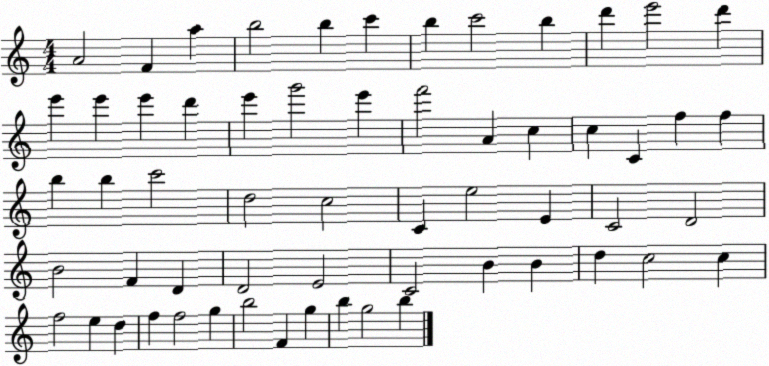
X:1
T:
M:4/4
L:1/8
K:C
A4 F2 a2 | b4 b2 c'2 | b2 c'4 b2 | d'2 e'4 d'2 |
e'2 e'2 e'2 d'2 | e'2 g'4 e'2 | f'4 A2 c2 | c2 C2 f2 f2 |
b2 b2 c'4 | d4 c4 | C2 e4 E2 | C4 D4 |
B4 F2 D2 | D4 E4 | C4 B2 B2 | d2 c4 c2 |
f4 e2 d2 | f2 f4 g2 | b4 F2 g2 | b2 g4 b2 |]